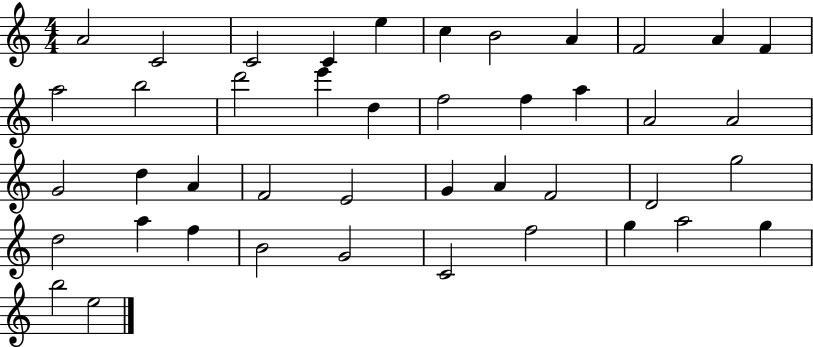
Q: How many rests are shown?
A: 0